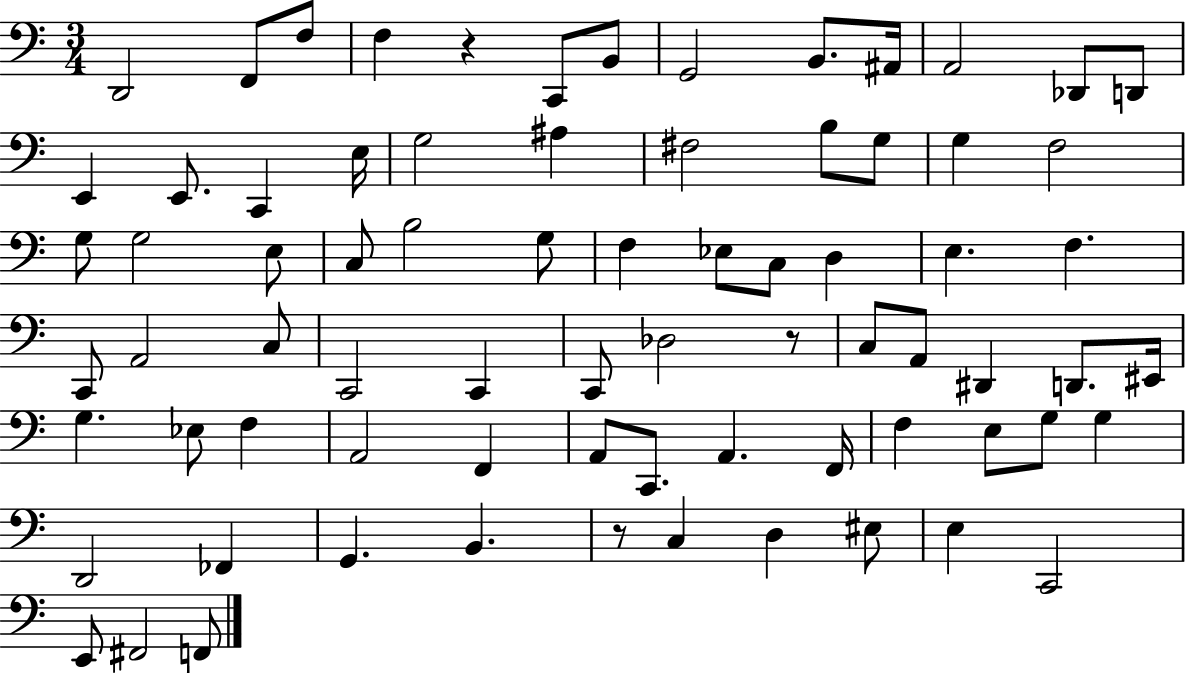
X:1
T:
M:3/4
L:1/8
K:C clef=bass
D,,4 F,, F, | F,2 z2 C,, B,, | G,,4 B,,3/2 ^A,,/2 | A,,4 _D,, =D,, |
E,,2 E,,3/2 C,,2 E,/2 | G,4 ^A,2 | ^F,4 B, G, | G,2 F,4 |
G, G,4 E, | C, B,4 G, | F,2 _E, C, D,2 | E,3 F,3 |
C,, A,,4 C, | C,,4 C,,2 | C,, _D,4 z | C, A,, ^D,,2 =D,,3/2 ^E,,/2 |
G,3 _E, F,2 | A,,4 F,,2 | A,, C,,3/2 A,,3 F,,/2 | F,2 E, G, G,2 |
D,,4 _F,,2 | G,,3 B,,3 | z C,2 D,2 ^E, | E,2 C,,4 |
E,, ^F,,4 =F,, |]